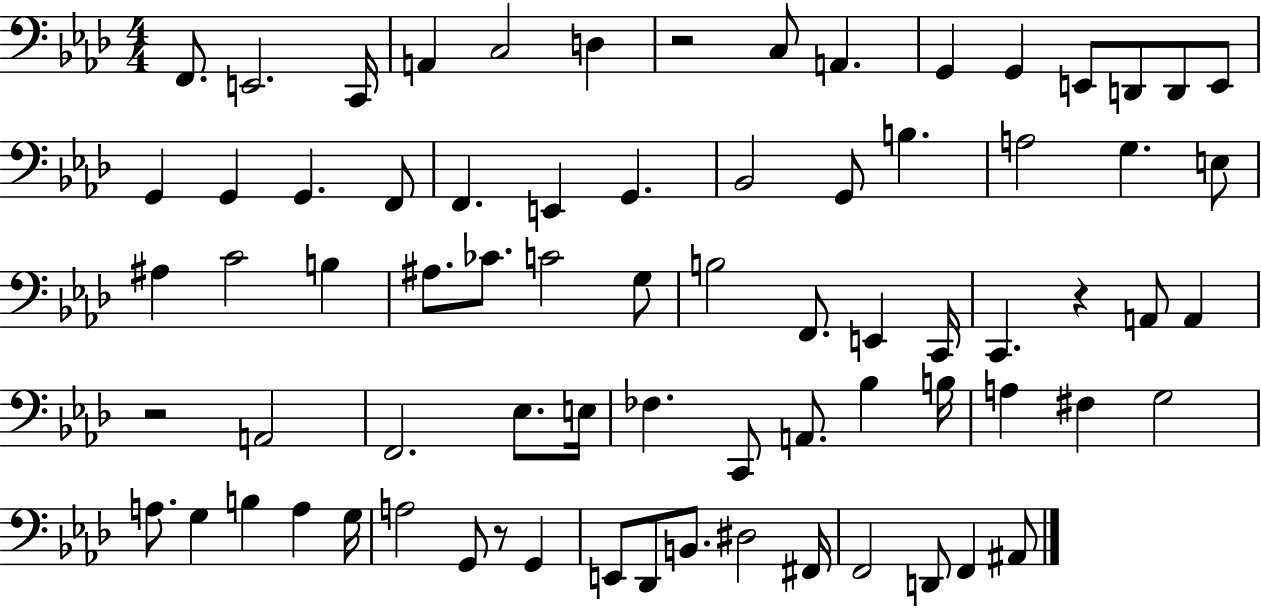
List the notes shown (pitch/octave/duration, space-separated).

F2/e. E2/h. C2/s A2/q C3/h D3/q R/h C3/e A2/q. G2/q G2/q E2/e D2/e D2/e E2/e G2/q G2/q G2/q. F2/e F2/q. E2/q G2/q. Bb2/h G2/e B3/q. A3/h G3/q. E3/e A#3/q C4/h B3/q A#3/e. Cb4/e. C4/h G3/e B3/h F2/e. E2/q C2/s C2/q. R/q A2/e A2/q R/h A2/h F2/h. Eb3/e. E3/s Fb3/q. C2/e A2/e. Bb3/q B3/s A3/q F#3/q G3/h A3/e. G3/q B3/q A3/q G3/s A3/h G2/e R/e G2/q E2/e Db2/e B2/e. D#3/h F#2/s F2/h D2/e F2/q A#2/e